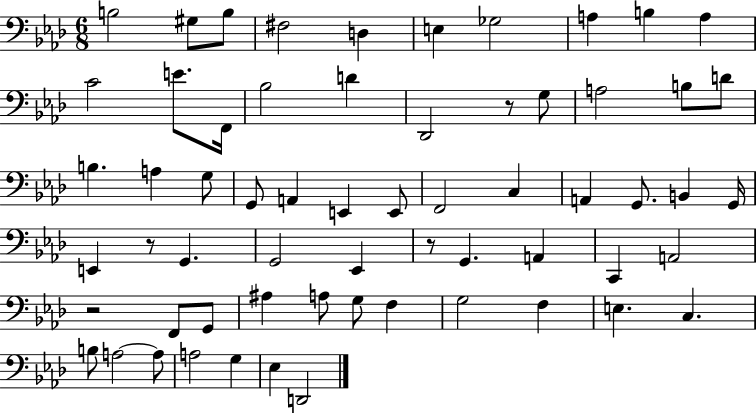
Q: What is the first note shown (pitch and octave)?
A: B3